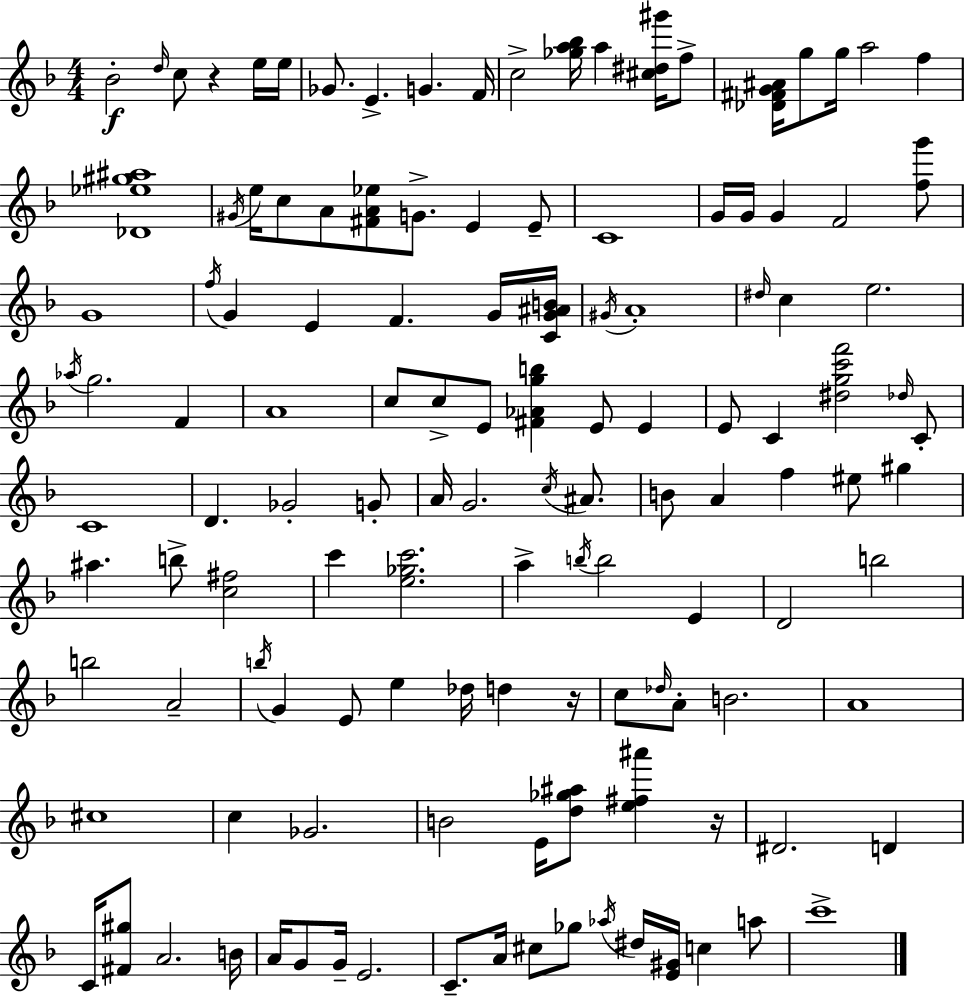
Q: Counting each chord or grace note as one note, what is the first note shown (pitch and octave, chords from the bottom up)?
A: Bb4